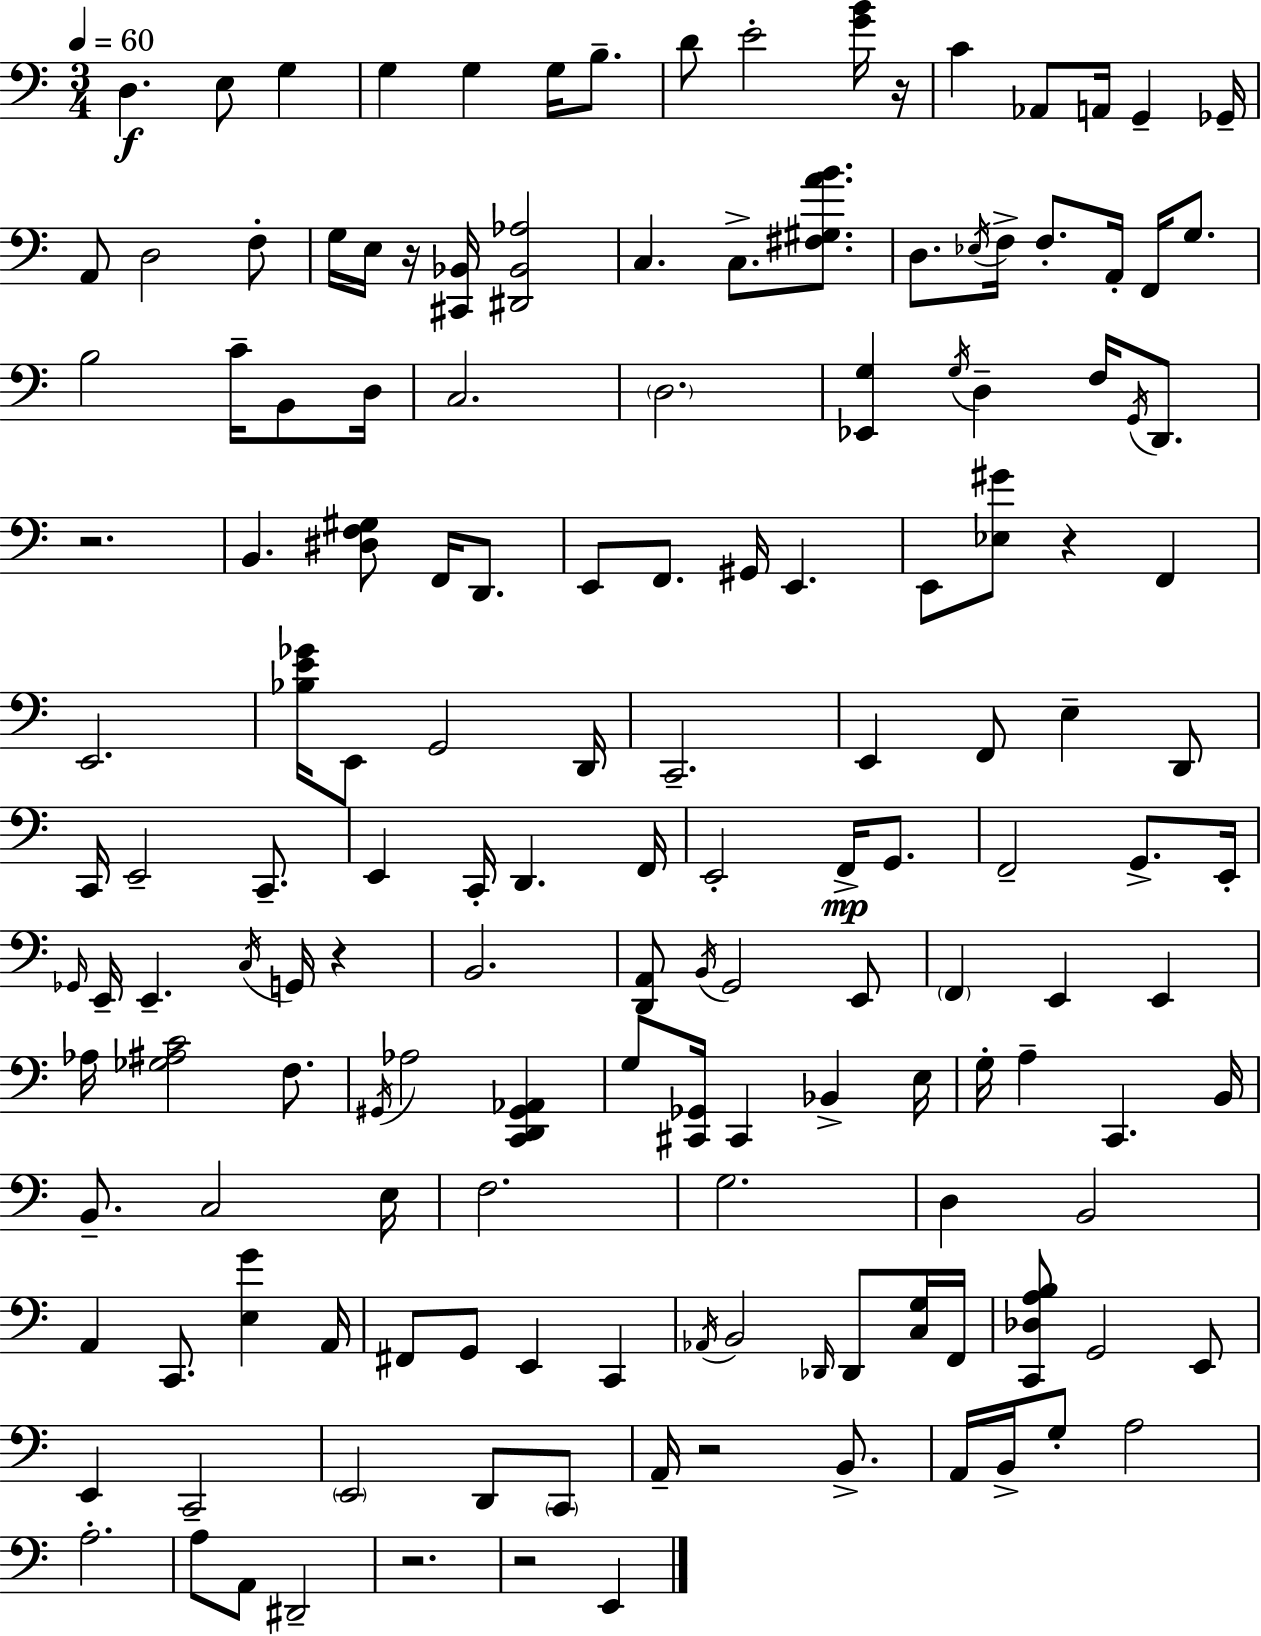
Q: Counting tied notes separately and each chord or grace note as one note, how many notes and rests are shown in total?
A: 154